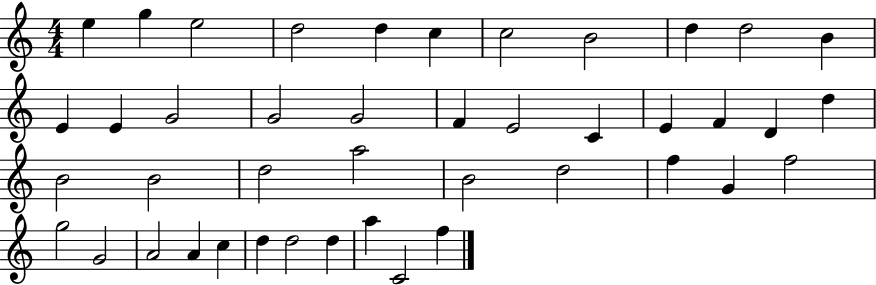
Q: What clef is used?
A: treble